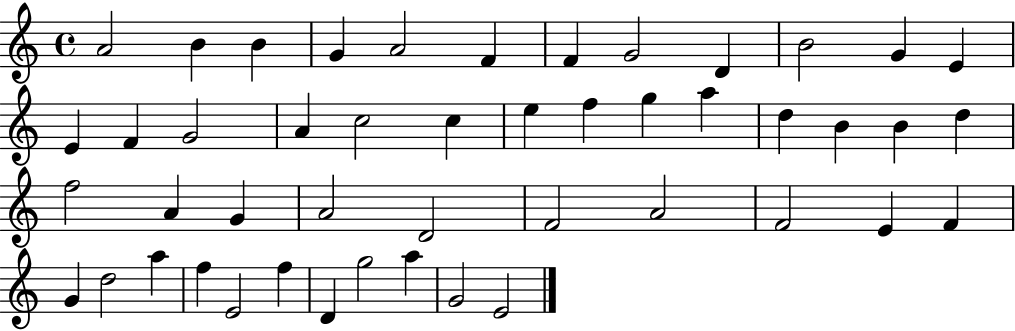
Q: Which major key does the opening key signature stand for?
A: C major